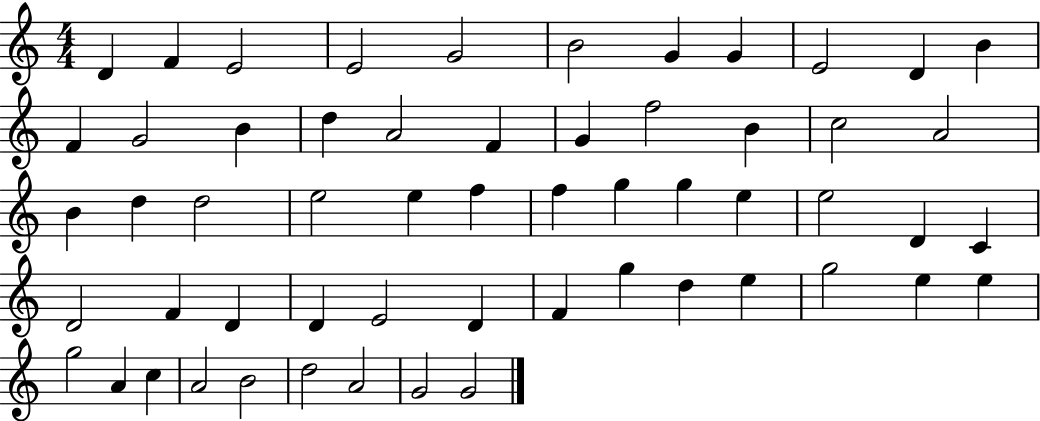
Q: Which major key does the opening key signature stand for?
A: C major